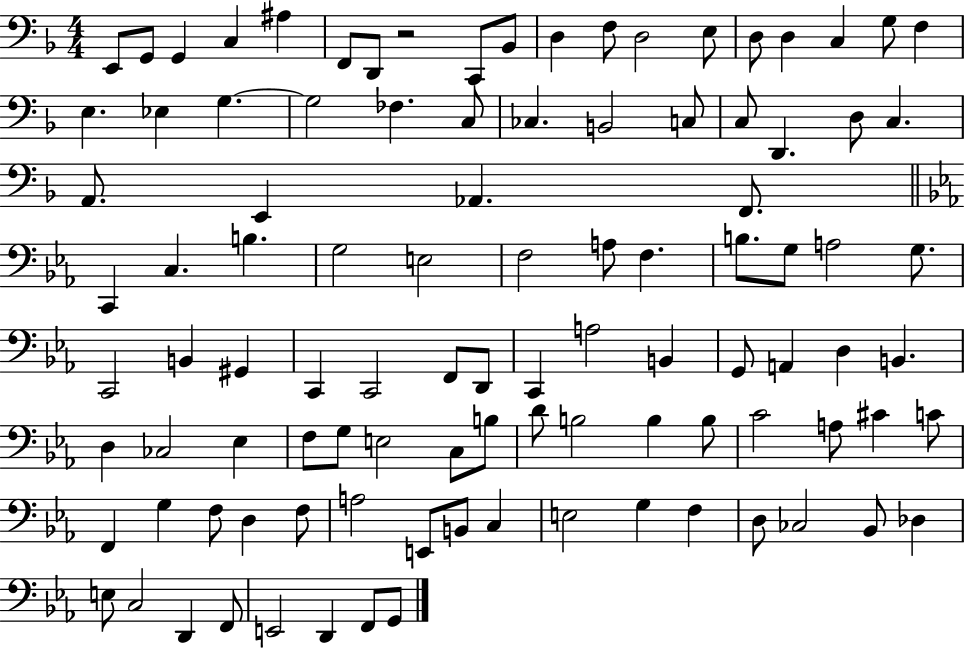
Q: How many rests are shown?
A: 1